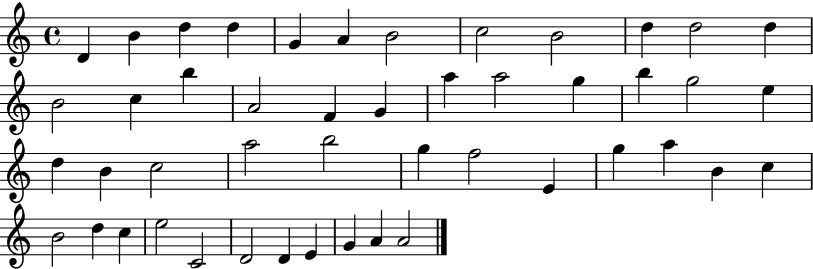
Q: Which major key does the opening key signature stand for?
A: C major